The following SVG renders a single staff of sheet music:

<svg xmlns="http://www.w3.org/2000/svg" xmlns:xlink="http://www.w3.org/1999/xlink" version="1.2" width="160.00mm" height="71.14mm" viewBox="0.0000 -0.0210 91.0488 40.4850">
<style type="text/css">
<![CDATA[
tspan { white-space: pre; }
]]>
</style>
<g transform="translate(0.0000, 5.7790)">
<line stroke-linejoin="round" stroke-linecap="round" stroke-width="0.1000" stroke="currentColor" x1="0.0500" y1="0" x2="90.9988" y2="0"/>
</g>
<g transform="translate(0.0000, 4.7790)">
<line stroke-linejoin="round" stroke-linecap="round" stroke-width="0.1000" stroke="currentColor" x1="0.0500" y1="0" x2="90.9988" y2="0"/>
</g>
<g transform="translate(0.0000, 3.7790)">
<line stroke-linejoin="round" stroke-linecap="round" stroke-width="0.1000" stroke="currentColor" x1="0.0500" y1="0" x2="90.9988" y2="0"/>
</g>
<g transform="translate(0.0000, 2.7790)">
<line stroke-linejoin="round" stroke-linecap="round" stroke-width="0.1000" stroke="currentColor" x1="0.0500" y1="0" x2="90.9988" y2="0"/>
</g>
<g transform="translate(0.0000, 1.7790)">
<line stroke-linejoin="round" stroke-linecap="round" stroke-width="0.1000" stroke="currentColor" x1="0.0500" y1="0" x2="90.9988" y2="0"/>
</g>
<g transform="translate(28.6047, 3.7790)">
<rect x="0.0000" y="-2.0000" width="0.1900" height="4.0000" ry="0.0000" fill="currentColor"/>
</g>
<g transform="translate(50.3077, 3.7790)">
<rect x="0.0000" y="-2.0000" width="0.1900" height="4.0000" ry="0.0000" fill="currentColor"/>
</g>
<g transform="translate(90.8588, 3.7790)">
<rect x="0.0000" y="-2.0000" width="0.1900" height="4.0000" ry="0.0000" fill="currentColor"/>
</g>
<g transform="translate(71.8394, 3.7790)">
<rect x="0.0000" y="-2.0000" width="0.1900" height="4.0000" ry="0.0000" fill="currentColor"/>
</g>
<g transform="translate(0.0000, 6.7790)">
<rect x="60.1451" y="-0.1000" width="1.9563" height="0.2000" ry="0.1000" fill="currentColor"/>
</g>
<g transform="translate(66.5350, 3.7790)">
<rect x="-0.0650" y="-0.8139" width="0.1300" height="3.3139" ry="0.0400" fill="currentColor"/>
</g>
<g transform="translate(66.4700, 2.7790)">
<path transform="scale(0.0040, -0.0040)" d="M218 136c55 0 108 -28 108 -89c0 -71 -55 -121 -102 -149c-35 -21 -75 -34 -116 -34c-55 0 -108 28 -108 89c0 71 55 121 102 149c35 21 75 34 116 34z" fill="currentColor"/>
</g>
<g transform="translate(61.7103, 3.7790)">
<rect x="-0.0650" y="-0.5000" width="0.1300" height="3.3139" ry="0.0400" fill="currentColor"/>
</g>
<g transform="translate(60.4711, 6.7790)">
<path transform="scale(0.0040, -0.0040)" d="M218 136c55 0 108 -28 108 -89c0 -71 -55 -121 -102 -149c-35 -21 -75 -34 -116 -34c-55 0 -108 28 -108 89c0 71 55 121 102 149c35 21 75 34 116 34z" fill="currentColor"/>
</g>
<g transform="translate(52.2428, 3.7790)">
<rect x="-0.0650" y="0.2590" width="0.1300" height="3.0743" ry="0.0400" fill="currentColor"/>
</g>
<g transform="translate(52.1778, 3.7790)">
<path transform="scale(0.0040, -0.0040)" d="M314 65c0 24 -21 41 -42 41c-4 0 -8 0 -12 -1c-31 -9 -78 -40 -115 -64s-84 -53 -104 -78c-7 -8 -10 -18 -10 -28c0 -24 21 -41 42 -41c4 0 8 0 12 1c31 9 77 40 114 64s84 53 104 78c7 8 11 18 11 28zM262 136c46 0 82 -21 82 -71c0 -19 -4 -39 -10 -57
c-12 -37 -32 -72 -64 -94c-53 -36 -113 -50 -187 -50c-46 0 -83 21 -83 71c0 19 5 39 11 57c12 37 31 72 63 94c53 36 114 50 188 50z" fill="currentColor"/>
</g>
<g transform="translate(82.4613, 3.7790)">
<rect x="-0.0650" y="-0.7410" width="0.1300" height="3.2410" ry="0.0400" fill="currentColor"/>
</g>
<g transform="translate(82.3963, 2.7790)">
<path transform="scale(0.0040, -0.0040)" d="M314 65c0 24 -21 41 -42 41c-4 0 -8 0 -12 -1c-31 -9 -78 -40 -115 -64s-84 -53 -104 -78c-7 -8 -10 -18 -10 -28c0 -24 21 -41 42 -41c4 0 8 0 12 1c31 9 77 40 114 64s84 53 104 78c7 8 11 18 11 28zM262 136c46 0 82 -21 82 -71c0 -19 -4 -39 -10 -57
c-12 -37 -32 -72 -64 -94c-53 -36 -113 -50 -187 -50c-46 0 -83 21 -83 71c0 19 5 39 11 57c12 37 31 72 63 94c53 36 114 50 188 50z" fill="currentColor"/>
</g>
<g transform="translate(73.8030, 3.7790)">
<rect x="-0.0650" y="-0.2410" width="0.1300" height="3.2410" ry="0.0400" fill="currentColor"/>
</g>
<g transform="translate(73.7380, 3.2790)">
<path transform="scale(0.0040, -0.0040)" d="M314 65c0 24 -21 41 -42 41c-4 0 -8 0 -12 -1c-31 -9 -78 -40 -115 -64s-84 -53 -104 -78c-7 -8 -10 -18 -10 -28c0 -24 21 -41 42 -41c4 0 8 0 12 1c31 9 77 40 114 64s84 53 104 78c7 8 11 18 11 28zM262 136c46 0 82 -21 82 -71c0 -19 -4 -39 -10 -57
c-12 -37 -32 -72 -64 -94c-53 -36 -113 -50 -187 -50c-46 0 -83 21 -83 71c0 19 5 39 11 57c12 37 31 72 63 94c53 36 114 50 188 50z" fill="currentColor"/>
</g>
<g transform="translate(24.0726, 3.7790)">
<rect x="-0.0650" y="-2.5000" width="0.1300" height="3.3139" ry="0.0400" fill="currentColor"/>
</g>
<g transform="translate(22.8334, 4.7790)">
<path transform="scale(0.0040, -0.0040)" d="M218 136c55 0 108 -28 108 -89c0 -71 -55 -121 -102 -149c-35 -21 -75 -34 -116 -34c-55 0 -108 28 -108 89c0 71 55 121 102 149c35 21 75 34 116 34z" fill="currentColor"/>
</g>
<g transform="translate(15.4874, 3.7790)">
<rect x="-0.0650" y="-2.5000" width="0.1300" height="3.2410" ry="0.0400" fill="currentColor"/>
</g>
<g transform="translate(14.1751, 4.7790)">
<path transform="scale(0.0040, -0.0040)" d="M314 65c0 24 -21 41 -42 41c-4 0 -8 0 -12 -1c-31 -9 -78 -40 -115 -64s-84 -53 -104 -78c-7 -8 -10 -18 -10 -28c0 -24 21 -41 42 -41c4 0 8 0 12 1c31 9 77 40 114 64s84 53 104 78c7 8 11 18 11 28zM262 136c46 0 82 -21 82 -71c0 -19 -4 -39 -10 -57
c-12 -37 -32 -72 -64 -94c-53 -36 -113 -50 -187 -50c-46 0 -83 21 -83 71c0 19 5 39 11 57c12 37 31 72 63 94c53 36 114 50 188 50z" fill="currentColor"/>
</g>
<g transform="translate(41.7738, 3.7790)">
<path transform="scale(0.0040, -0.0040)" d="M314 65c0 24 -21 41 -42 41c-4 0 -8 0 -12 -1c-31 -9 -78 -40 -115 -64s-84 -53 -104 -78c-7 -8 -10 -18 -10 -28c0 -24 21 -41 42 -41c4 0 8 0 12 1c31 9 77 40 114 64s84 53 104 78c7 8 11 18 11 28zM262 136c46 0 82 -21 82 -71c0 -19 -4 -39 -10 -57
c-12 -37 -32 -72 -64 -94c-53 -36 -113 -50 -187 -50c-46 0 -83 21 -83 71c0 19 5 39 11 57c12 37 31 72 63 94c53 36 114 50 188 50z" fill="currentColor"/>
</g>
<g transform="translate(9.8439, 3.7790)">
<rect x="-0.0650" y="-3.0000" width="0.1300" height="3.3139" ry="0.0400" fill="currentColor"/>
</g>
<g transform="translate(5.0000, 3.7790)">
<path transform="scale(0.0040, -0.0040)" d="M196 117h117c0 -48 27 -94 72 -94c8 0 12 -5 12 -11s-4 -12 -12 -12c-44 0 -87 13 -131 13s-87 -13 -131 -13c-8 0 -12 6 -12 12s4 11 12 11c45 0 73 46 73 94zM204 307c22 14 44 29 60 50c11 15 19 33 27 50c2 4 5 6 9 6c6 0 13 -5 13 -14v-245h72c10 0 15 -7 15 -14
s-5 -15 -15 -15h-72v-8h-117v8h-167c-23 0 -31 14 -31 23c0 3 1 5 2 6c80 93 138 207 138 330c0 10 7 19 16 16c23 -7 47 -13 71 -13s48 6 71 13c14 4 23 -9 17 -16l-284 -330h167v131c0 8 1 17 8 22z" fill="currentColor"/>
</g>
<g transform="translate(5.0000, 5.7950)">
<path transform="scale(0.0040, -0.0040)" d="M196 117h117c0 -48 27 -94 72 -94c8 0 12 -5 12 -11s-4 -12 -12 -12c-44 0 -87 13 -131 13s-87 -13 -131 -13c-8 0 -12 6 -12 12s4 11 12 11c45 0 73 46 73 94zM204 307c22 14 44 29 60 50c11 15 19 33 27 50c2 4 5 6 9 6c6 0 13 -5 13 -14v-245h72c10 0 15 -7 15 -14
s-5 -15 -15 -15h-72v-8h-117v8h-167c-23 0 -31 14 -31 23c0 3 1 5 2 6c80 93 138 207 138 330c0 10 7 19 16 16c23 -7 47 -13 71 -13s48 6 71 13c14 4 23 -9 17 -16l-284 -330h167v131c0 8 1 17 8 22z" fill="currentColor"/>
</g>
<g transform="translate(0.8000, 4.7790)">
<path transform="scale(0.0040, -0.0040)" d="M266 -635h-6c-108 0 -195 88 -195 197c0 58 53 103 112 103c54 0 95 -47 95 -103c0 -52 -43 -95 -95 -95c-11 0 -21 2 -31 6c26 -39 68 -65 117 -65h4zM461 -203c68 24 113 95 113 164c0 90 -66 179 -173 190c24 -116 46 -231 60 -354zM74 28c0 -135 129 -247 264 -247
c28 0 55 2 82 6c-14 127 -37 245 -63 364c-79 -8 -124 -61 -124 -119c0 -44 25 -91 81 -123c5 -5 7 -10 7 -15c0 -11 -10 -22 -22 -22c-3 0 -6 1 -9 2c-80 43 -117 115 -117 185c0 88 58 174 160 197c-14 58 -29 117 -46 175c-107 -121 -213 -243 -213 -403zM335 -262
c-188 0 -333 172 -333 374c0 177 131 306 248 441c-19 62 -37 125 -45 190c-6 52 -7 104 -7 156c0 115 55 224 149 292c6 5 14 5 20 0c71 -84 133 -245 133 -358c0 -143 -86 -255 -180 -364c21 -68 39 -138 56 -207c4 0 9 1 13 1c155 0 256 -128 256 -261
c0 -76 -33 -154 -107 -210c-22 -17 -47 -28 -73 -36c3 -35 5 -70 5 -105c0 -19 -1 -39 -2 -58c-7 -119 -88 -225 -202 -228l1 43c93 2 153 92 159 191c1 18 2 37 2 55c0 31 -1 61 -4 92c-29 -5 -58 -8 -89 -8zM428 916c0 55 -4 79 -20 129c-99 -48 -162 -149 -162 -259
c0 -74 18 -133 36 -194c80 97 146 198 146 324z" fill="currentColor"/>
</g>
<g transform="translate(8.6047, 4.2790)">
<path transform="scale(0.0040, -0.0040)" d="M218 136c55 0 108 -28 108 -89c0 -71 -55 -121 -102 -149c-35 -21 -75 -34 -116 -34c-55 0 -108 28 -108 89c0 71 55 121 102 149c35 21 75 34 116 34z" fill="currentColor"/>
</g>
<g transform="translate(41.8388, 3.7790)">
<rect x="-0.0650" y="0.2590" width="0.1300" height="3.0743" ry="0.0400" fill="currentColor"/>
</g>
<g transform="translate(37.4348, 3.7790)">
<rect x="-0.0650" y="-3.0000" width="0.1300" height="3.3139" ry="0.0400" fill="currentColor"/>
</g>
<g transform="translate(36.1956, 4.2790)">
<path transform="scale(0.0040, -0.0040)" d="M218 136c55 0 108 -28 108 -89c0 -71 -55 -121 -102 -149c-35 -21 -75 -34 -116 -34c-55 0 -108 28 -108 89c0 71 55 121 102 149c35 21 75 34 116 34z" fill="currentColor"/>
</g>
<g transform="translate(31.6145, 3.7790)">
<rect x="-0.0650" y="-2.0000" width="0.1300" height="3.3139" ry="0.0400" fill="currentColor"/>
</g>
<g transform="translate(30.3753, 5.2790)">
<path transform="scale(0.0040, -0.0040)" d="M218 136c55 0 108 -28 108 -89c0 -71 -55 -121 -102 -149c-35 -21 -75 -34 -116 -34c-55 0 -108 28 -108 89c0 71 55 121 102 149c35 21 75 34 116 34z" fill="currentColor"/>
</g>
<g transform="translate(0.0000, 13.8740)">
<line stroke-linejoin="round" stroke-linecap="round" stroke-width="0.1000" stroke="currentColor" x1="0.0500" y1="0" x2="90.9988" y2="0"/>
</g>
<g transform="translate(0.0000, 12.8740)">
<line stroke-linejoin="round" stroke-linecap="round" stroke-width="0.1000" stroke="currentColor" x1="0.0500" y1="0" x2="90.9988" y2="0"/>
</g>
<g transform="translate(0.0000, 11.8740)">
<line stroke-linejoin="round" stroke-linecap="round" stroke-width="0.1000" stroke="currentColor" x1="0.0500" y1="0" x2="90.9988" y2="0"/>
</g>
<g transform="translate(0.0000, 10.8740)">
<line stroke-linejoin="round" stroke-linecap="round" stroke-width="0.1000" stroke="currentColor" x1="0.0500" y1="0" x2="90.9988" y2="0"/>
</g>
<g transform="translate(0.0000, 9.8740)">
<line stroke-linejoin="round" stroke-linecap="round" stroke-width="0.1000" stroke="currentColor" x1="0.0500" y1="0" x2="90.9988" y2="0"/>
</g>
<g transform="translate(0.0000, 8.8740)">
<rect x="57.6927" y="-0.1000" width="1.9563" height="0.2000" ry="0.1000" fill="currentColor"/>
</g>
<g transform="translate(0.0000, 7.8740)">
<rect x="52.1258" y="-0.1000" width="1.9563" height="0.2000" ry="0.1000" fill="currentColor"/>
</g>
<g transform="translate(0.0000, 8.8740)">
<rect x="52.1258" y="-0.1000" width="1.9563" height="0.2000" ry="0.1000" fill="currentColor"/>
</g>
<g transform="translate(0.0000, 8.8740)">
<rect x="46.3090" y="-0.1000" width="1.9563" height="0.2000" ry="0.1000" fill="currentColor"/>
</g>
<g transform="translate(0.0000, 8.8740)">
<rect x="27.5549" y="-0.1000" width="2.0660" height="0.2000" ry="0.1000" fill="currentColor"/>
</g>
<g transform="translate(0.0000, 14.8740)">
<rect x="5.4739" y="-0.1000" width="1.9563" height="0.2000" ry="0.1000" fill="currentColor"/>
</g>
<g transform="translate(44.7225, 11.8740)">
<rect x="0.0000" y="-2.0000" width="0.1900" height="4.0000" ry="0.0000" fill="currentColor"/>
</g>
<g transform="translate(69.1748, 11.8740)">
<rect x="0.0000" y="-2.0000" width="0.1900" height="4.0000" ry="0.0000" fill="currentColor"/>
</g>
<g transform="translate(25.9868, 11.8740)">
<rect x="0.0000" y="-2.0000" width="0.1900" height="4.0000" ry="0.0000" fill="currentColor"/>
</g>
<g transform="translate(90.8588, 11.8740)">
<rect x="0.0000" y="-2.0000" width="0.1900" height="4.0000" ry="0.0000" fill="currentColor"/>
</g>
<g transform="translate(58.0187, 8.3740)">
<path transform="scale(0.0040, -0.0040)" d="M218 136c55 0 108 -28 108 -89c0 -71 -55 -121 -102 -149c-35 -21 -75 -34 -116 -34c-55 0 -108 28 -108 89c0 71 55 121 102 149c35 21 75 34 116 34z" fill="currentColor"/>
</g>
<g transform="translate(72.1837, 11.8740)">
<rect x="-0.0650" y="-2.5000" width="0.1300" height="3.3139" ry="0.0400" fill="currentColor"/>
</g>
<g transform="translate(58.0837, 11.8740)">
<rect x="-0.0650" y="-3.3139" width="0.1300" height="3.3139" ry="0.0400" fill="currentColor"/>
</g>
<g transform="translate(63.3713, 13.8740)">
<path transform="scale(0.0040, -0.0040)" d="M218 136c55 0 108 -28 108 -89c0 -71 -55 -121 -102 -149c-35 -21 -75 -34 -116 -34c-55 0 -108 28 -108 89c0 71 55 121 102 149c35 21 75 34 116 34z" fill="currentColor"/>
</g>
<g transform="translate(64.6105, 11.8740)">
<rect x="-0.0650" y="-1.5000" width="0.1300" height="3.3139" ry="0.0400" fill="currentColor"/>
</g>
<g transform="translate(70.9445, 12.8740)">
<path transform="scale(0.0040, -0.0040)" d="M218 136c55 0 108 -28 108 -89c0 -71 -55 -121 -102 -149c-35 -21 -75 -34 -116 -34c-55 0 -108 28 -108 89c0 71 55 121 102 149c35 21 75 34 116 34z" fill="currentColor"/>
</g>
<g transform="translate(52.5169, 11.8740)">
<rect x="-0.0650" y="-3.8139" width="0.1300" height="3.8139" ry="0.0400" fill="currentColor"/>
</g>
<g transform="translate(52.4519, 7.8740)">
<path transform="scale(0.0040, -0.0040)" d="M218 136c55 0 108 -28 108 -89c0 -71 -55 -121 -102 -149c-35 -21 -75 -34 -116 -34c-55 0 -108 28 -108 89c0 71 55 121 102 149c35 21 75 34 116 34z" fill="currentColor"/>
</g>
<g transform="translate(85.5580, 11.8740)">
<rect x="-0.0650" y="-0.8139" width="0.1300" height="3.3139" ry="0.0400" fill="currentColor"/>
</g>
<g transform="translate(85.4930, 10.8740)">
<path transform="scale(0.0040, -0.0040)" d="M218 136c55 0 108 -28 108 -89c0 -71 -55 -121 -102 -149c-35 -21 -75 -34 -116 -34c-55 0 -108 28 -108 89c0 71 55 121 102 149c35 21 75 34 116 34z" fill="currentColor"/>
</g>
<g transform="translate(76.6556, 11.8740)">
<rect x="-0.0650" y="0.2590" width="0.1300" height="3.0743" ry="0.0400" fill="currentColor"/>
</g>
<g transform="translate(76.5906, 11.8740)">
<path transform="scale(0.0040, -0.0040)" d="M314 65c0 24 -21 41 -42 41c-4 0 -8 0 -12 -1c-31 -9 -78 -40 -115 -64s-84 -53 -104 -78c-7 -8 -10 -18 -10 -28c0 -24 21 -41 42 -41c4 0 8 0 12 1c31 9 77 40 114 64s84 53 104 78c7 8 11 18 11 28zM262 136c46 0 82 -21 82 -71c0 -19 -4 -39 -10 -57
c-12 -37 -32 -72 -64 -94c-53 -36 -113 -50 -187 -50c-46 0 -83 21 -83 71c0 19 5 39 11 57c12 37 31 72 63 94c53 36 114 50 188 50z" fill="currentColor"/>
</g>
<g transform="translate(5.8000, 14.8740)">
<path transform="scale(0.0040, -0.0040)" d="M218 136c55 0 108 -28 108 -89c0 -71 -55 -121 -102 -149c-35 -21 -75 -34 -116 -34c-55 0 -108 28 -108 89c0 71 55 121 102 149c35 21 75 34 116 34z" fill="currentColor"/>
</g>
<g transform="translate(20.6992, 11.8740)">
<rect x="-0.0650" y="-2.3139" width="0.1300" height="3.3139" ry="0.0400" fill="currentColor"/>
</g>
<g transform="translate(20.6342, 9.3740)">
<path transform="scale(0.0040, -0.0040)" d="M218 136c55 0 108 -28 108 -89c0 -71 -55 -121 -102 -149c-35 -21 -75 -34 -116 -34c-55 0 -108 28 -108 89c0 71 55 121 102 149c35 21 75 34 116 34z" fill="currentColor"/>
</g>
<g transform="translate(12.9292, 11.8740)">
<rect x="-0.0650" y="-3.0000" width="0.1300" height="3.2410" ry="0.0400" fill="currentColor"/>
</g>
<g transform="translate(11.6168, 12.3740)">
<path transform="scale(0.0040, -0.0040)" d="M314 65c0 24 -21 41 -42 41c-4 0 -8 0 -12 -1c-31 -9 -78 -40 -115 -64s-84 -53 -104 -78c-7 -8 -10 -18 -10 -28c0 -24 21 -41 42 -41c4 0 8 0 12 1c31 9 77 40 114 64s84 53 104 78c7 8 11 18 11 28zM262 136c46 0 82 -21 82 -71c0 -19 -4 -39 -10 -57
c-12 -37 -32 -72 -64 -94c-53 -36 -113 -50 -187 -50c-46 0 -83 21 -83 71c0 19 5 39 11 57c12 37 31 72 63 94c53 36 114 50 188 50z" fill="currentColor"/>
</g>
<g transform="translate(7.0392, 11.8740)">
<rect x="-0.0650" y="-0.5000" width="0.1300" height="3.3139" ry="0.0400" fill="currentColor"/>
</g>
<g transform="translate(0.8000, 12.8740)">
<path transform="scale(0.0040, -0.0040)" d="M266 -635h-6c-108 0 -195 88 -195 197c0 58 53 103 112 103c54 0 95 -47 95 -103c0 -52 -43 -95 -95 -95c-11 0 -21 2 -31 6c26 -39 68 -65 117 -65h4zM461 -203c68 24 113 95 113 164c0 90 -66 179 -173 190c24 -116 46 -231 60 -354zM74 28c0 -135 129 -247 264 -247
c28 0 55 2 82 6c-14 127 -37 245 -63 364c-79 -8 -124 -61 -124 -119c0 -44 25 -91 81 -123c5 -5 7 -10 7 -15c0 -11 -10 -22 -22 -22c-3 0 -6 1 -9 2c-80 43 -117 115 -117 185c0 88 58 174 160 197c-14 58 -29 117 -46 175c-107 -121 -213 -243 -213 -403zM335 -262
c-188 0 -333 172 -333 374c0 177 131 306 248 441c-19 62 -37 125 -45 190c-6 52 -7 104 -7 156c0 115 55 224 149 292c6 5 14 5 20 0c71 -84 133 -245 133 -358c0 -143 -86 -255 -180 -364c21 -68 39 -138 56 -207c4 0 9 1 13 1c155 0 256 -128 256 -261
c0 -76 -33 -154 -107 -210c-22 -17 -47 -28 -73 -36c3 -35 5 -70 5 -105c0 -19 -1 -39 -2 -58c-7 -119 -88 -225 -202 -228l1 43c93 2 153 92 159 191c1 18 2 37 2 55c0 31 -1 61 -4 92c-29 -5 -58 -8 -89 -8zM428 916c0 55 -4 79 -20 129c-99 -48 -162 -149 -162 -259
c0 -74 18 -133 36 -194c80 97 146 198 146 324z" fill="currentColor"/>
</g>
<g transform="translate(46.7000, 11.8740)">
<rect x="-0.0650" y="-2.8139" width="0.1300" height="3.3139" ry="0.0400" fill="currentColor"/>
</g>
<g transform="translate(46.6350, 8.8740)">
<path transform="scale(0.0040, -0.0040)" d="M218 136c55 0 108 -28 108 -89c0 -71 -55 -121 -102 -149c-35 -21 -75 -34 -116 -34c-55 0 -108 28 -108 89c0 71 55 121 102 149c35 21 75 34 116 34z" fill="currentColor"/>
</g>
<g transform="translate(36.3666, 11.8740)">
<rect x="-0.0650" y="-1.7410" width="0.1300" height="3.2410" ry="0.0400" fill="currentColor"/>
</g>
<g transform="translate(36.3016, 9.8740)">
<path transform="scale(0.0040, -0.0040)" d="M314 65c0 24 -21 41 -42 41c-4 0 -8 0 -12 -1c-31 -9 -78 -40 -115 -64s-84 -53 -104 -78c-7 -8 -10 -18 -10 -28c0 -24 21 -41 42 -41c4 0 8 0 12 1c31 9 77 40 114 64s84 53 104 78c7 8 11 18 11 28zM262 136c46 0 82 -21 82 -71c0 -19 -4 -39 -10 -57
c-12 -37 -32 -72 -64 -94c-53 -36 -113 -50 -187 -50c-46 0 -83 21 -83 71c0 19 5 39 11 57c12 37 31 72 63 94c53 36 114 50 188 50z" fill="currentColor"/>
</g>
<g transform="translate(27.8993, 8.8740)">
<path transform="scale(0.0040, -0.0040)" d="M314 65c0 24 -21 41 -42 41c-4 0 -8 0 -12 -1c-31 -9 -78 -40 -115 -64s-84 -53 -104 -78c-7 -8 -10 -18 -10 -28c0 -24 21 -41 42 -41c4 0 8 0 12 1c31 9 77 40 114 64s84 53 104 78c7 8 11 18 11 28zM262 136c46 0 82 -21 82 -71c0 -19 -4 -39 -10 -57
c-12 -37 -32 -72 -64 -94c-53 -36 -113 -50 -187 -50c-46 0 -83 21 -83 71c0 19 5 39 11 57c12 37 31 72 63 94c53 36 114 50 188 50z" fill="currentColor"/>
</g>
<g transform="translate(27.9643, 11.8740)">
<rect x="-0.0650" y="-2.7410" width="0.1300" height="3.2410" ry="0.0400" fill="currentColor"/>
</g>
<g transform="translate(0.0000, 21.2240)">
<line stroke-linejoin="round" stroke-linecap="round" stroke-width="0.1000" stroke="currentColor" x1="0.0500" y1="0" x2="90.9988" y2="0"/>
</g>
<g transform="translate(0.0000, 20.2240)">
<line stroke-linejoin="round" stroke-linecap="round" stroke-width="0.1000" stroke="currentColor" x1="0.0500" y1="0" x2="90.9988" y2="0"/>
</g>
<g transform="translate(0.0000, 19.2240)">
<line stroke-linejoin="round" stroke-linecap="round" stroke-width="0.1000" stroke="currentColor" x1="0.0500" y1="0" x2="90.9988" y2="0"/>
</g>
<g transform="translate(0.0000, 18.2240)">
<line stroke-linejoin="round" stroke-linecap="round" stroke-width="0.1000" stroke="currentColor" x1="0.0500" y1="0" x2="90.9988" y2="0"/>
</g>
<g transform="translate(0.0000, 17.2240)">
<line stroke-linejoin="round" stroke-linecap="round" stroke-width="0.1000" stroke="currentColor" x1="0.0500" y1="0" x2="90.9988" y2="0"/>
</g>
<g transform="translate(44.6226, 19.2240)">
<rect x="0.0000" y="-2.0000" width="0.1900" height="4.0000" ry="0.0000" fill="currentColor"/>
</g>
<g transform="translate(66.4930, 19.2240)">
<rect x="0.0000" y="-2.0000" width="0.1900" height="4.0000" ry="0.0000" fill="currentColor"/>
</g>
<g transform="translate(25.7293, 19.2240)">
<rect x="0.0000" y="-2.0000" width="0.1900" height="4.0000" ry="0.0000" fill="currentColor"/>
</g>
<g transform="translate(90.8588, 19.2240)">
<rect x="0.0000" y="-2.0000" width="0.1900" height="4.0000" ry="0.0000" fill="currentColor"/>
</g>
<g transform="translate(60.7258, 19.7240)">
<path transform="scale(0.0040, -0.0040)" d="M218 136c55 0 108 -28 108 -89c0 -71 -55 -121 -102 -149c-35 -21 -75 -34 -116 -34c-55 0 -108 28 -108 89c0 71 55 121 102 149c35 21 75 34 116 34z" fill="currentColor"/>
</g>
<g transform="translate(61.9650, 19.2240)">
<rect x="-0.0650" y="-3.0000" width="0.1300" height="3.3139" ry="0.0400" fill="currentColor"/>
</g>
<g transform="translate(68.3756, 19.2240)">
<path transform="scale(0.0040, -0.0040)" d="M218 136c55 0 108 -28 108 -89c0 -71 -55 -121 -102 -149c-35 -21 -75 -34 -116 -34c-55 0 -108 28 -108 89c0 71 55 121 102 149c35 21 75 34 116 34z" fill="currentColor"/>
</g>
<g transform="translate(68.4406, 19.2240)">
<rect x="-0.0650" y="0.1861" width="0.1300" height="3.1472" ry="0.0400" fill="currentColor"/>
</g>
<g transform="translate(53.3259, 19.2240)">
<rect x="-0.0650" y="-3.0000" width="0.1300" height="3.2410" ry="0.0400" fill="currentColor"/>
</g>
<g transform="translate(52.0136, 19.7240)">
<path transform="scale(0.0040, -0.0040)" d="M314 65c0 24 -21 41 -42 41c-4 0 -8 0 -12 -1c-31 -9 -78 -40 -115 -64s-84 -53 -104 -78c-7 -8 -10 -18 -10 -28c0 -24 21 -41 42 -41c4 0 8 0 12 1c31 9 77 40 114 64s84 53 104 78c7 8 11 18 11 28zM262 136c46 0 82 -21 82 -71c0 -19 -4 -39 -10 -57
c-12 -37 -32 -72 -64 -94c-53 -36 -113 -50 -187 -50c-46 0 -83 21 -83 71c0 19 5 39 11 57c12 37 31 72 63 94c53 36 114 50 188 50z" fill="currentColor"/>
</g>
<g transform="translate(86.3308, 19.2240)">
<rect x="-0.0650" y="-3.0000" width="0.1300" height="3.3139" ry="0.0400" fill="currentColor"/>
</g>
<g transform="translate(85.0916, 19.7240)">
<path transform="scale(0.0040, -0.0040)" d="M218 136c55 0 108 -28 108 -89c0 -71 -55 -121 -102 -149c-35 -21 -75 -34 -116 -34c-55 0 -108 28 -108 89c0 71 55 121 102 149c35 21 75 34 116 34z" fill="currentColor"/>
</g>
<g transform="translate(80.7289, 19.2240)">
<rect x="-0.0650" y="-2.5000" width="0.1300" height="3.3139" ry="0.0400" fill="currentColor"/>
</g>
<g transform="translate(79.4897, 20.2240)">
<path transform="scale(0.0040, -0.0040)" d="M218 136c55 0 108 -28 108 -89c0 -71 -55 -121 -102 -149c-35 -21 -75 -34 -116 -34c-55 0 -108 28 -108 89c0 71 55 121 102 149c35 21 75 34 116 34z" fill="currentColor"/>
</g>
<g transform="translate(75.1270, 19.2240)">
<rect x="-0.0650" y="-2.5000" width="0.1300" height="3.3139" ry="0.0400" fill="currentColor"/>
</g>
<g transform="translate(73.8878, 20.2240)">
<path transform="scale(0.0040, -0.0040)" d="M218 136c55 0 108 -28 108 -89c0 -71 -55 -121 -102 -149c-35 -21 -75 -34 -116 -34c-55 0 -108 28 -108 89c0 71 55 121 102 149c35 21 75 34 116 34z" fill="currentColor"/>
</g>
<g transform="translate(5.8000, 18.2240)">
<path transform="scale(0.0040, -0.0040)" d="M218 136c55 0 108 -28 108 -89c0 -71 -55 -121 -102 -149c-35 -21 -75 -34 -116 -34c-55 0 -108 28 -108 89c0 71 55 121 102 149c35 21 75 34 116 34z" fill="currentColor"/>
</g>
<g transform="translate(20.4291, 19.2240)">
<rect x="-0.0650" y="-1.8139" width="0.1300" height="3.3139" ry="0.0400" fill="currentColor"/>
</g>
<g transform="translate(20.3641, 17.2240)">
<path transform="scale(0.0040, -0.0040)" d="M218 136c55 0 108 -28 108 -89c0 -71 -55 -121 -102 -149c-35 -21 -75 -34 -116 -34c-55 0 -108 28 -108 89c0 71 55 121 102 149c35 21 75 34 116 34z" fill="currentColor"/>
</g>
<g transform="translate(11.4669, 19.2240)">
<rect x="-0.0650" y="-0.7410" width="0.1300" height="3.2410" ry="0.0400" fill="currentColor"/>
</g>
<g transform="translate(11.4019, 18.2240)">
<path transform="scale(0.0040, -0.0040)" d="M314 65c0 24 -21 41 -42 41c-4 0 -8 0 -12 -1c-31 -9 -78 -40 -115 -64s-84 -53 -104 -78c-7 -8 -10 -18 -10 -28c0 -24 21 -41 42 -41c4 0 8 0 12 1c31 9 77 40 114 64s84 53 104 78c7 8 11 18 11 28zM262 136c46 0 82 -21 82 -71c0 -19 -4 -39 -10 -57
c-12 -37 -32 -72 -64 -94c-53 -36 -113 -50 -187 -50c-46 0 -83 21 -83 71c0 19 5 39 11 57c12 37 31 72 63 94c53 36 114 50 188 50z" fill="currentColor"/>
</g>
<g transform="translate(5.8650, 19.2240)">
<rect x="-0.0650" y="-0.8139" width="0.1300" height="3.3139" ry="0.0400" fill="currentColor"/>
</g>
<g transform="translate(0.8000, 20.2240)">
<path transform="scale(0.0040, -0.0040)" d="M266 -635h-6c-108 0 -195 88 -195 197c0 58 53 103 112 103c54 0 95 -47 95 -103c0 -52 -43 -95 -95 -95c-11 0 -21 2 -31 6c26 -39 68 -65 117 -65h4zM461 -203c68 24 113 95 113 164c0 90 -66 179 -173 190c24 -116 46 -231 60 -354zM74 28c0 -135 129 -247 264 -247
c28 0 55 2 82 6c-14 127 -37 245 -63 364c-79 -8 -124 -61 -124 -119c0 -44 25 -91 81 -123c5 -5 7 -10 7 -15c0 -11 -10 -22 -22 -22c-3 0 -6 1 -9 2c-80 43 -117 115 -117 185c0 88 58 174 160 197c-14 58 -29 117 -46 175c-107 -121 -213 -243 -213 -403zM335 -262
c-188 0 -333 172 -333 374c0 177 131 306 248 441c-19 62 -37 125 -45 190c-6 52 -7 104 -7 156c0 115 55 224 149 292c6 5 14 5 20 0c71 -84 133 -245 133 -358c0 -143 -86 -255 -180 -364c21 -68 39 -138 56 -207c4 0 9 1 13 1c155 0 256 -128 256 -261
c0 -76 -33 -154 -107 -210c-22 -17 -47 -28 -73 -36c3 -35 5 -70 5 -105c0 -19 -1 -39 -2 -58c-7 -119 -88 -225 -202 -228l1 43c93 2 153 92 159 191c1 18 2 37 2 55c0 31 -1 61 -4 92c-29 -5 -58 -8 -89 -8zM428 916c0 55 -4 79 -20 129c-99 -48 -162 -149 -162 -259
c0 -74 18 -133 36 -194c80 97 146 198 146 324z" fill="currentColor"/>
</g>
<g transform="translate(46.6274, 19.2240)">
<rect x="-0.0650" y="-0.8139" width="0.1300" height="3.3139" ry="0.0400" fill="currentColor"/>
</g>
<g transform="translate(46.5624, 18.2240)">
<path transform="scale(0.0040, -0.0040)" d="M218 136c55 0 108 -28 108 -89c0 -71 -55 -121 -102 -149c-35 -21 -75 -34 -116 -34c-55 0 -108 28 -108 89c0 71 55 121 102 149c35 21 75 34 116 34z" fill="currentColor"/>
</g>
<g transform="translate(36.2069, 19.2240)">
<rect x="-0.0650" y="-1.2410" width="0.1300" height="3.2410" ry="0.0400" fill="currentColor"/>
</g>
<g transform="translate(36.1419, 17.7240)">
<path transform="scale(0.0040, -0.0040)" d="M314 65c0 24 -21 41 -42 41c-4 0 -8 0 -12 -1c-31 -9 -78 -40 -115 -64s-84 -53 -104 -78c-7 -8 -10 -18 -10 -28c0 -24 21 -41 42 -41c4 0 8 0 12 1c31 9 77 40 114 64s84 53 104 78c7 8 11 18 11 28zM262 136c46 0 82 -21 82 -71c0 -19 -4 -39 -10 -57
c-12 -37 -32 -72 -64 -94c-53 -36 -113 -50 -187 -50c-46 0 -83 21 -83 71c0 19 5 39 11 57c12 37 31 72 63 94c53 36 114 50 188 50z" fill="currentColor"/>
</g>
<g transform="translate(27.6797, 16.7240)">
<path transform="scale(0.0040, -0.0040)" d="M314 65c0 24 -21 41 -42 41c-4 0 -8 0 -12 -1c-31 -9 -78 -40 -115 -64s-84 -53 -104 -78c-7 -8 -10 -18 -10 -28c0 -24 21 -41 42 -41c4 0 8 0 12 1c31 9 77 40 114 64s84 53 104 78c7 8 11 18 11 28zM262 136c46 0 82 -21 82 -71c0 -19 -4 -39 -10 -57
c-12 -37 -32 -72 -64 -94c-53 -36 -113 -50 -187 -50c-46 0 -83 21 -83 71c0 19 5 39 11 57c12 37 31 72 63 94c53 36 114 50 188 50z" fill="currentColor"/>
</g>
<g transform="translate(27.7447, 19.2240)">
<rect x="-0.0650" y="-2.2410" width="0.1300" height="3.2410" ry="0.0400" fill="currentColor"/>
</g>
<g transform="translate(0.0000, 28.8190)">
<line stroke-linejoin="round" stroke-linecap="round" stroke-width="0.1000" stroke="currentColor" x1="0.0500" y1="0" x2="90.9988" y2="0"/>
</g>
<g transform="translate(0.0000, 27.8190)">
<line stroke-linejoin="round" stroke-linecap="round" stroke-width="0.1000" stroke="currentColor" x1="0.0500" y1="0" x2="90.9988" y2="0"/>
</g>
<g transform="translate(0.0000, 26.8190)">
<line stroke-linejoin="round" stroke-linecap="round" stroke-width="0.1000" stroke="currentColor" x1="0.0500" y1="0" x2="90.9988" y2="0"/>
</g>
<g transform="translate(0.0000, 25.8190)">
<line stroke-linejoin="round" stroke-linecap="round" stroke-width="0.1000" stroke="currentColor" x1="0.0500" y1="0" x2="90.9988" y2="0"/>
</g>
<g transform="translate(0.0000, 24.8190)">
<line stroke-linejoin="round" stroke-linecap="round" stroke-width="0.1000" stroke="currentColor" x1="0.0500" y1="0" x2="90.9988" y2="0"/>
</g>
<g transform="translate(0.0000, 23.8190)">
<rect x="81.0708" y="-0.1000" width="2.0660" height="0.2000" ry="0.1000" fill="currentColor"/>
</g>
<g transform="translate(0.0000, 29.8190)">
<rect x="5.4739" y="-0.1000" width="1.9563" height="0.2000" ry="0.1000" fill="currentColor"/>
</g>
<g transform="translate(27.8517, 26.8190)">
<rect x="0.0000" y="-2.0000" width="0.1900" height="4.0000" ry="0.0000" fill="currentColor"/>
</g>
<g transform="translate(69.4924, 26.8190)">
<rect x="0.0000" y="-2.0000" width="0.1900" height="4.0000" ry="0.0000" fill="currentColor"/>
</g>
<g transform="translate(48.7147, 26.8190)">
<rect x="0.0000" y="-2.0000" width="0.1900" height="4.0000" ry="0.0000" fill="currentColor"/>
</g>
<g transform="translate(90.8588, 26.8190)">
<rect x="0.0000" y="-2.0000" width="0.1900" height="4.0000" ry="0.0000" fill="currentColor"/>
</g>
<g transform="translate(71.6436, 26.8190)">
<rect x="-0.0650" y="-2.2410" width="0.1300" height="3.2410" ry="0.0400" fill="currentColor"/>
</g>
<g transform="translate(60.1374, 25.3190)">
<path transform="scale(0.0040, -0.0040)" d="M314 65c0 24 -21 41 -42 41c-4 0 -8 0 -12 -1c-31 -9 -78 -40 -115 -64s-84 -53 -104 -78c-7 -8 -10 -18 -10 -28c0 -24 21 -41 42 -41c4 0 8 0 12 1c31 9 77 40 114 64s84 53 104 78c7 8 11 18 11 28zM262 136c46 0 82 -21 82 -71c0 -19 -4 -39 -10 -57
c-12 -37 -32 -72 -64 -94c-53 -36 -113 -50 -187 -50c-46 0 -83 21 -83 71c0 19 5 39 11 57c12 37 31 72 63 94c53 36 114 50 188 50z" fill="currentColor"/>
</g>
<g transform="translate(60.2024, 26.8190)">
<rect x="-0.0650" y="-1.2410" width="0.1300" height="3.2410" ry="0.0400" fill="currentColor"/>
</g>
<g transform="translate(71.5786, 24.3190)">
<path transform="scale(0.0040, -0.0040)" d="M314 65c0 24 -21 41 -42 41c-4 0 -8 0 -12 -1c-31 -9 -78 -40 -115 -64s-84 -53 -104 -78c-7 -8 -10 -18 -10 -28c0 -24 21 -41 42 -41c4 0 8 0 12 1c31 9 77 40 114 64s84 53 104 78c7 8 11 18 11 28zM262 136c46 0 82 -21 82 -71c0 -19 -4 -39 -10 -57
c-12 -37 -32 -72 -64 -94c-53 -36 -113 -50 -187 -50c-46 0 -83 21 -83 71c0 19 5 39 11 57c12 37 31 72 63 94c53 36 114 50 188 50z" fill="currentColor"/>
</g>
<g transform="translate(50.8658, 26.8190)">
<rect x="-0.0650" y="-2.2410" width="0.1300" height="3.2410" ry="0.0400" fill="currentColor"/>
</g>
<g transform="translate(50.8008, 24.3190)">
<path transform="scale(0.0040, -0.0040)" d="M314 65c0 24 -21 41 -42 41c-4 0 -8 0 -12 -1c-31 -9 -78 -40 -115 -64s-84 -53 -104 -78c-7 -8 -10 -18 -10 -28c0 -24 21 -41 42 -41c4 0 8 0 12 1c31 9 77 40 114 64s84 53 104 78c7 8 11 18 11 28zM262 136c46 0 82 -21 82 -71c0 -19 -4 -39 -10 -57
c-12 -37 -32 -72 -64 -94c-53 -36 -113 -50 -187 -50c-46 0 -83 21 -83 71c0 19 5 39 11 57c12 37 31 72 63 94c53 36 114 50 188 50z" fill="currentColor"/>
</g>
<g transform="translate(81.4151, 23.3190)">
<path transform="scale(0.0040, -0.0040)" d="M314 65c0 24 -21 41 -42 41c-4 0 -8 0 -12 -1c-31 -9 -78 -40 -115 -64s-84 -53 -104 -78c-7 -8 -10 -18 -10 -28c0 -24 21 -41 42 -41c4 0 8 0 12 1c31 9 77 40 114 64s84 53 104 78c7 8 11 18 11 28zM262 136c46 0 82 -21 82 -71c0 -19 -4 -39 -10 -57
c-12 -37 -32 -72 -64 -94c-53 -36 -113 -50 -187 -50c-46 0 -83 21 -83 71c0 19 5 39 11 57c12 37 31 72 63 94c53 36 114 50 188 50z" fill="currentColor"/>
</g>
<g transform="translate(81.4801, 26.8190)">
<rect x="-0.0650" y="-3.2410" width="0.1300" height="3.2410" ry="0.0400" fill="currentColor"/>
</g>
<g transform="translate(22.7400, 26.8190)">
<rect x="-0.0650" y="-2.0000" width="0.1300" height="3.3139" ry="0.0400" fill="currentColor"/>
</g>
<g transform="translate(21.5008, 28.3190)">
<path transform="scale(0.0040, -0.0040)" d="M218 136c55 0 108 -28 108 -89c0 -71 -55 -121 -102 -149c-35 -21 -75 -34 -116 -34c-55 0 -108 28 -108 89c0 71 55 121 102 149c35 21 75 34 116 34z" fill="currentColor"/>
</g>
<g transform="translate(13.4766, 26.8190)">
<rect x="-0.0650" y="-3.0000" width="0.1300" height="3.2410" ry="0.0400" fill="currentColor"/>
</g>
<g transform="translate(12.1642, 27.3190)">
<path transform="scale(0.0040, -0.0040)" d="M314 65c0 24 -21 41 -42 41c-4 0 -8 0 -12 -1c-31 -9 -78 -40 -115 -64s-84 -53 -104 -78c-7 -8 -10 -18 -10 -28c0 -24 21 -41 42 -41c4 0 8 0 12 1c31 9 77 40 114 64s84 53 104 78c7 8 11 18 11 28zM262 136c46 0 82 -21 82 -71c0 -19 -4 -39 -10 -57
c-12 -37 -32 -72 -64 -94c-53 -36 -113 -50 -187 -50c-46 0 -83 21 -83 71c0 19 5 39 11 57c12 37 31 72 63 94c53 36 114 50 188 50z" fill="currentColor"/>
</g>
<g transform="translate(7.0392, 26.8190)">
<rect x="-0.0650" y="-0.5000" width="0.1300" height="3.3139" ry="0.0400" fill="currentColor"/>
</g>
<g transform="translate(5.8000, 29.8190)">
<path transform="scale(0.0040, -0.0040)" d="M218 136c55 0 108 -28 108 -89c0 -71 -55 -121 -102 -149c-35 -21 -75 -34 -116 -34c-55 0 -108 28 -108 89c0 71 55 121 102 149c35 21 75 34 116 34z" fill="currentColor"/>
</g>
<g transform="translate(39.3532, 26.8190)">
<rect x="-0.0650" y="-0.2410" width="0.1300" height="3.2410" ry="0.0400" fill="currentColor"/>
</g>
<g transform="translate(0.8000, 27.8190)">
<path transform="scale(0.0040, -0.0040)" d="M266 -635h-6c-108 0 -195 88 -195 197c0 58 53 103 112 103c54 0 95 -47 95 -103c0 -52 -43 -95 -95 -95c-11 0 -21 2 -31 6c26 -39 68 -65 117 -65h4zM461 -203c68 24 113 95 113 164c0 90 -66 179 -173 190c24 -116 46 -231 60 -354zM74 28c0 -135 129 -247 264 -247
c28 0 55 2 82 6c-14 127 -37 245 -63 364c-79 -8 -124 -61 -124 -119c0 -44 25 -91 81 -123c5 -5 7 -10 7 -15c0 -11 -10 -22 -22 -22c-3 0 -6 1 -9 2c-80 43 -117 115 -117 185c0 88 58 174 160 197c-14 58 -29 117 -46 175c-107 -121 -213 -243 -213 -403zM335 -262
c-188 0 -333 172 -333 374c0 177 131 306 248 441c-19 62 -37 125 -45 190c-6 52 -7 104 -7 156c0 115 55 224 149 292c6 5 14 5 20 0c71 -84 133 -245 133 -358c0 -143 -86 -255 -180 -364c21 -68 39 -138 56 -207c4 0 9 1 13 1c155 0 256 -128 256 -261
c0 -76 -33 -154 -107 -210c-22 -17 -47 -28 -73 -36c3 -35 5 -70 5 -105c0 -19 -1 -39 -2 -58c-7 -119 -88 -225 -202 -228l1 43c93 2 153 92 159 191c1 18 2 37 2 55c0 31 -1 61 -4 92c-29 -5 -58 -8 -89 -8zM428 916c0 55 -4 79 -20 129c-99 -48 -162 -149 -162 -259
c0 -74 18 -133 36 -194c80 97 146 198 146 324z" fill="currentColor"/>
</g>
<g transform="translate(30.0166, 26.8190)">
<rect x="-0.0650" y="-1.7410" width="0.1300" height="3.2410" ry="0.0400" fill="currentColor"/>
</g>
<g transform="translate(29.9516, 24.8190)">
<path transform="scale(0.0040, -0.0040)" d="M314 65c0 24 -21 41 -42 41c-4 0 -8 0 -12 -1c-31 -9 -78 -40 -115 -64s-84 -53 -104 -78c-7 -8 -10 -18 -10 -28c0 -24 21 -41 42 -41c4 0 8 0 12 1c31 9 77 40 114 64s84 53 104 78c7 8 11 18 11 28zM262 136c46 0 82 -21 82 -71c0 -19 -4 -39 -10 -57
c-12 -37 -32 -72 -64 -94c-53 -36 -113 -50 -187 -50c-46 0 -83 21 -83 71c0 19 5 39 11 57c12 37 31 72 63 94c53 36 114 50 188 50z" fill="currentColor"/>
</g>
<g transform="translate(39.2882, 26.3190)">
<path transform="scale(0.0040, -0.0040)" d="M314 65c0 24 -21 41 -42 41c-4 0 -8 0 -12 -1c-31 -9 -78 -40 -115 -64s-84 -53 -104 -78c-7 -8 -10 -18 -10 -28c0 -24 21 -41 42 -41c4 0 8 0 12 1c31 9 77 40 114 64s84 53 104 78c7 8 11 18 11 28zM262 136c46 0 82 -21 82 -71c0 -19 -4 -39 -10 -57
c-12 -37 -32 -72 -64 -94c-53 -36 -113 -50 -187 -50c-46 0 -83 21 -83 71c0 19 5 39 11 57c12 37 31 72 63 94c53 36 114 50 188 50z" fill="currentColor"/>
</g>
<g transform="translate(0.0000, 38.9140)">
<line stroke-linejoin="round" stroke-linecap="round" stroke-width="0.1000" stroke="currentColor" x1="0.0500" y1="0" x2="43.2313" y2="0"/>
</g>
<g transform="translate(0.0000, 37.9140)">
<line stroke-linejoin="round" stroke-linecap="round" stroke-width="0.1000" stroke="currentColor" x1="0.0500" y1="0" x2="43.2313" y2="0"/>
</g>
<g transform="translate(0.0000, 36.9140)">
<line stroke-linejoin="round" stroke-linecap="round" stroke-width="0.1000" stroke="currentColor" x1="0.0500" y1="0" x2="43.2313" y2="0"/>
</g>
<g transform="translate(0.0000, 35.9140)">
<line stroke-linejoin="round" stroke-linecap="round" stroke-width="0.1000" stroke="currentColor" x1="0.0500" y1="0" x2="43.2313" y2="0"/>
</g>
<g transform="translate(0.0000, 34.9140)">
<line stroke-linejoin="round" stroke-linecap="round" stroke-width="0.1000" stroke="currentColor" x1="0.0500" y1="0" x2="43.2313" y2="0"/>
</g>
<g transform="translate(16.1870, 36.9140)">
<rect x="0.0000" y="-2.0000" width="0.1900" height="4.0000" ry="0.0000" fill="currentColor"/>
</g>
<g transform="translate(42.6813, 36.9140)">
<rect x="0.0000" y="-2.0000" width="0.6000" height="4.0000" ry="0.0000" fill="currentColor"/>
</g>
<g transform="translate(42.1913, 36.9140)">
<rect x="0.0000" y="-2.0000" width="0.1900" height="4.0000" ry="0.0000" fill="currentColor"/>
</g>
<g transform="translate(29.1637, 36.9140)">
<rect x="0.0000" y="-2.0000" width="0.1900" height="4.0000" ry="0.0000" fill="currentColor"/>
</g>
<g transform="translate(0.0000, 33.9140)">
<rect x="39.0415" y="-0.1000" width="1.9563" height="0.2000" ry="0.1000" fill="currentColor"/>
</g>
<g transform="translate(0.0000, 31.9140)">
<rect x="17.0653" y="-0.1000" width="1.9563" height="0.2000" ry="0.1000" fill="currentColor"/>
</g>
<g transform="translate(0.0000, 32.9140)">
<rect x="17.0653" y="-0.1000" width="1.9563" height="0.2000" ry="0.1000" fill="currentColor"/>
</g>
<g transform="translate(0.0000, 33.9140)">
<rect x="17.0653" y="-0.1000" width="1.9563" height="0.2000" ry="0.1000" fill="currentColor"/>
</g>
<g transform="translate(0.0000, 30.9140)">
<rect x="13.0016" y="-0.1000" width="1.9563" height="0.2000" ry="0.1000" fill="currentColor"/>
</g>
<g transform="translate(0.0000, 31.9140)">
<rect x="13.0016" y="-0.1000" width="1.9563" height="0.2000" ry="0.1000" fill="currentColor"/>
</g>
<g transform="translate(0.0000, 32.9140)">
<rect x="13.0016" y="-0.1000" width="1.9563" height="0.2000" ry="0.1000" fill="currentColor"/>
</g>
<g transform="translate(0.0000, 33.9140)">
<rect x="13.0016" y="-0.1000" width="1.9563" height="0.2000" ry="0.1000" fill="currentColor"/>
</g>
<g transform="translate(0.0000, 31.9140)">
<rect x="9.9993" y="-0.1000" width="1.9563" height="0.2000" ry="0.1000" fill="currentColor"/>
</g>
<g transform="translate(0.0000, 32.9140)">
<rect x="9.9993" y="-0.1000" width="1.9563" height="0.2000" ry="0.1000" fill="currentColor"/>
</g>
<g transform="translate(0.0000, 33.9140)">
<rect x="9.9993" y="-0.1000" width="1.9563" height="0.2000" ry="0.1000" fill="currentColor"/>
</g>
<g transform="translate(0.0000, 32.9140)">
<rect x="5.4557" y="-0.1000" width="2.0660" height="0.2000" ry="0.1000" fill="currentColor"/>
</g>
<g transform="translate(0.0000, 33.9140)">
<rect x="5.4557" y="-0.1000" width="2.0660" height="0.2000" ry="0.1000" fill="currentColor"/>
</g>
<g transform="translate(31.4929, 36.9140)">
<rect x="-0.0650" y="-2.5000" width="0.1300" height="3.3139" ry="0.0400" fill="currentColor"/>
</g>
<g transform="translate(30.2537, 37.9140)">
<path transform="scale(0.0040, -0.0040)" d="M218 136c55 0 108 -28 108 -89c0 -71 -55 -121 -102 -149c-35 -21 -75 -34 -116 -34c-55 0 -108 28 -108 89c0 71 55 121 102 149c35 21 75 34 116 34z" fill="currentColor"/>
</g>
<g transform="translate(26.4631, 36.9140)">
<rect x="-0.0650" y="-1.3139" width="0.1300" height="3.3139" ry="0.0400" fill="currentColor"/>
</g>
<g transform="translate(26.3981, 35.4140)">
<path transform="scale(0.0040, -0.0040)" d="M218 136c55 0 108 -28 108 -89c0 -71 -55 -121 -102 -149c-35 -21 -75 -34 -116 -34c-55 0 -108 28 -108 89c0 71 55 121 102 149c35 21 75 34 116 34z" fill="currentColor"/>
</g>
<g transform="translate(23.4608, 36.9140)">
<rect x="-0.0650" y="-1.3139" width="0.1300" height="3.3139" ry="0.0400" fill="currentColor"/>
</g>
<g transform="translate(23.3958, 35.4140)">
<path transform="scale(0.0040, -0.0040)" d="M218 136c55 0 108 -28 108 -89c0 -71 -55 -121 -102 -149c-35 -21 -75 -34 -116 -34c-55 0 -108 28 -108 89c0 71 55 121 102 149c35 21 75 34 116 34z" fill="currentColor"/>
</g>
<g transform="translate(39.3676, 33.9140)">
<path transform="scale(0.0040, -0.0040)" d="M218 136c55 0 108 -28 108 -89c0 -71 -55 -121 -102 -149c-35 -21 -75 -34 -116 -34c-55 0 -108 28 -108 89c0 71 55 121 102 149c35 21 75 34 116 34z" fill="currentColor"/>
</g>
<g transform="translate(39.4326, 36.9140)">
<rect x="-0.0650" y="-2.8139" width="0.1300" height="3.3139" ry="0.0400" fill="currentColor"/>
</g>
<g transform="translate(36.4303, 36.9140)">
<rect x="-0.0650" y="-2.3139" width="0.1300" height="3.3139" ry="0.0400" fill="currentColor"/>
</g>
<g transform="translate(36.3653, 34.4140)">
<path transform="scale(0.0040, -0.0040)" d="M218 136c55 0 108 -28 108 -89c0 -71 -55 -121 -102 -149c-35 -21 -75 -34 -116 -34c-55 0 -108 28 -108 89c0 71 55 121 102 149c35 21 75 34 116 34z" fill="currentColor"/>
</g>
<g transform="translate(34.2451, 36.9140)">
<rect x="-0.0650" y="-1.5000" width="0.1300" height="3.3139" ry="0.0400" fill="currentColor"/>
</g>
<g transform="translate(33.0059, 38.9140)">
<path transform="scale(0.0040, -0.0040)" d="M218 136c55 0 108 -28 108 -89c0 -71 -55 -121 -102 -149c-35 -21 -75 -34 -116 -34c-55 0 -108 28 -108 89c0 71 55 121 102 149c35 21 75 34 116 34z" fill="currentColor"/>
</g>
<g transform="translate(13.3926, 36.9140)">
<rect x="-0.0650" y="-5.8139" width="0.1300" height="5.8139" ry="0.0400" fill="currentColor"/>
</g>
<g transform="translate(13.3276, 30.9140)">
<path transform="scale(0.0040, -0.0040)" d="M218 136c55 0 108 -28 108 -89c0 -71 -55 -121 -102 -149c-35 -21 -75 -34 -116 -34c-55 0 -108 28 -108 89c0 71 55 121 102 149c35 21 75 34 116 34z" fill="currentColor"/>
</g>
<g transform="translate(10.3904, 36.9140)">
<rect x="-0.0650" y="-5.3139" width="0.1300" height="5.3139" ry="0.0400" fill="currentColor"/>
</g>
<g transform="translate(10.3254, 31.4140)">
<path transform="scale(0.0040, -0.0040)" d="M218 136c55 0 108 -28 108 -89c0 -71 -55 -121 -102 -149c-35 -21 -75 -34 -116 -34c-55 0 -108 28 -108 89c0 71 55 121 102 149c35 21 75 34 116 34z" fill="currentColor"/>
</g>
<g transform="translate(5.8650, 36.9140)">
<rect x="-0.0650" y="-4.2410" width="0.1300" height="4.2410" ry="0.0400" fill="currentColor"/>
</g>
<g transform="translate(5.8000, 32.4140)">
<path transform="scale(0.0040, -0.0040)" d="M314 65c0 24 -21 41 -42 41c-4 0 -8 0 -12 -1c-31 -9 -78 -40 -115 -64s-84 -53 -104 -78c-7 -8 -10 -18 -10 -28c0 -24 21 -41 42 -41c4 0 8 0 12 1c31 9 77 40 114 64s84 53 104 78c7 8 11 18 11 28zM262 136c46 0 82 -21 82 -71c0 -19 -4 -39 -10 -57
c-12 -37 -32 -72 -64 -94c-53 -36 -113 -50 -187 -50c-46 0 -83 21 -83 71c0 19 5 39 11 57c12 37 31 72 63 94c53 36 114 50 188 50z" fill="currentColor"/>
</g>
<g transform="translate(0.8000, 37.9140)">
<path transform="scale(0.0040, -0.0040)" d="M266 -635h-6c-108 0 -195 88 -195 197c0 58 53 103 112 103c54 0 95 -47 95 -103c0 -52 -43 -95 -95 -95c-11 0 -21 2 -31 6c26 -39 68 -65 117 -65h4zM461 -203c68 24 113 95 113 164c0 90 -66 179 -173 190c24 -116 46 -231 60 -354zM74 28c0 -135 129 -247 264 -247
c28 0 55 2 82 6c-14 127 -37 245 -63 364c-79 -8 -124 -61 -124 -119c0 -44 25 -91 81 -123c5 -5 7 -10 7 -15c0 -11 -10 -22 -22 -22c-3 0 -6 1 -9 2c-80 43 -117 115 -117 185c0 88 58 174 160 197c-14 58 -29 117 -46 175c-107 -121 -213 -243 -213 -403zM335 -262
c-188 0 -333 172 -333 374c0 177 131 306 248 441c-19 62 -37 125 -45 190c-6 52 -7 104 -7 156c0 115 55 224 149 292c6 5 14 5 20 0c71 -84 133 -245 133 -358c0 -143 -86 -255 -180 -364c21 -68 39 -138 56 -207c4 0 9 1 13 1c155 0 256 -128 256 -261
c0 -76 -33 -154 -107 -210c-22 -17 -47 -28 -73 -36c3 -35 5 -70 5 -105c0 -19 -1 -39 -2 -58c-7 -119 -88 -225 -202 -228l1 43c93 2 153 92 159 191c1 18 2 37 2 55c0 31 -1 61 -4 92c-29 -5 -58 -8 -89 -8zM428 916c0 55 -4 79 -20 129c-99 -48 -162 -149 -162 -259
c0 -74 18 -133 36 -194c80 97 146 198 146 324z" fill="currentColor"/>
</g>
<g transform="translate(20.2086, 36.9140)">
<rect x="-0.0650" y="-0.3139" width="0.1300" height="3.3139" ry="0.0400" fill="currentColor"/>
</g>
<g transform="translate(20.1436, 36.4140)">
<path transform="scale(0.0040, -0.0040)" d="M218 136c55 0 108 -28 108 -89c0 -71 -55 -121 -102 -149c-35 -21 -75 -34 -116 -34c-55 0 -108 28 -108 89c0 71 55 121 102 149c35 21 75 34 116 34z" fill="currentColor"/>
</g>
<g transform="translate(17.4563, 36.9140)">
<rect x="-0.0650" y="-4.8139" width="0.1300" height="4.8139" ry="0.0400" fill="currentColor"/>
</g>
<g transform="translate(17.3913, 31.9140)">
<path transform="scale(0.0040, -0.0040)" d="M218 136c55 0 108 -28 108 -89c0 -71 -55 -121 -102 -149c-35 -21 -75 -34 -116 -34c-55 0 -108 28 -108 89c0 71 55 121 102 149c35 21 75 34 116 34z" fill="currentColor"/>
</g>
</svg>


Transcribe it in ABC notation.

X:1
T:
M:4/4
L:1/8
K:C
A2 G4 G2 | F2 A2 B4 | B4 C2 d2 | c4 d4 |
C2 A4 g2 | a4 f4 | a2 c'2 b2 E2 | G2 B4 d2 |
d2 d4 f2 | g4 e4 | d2 A4 A2 | B2 G2 G2 A2 |
C2 A4 F2 | f4 c4 | g4 e4 | g4 b4 |
d'4 f'2 g'2 | e'2 c2 e2 e2 | G2 E2 g2 a2 |]